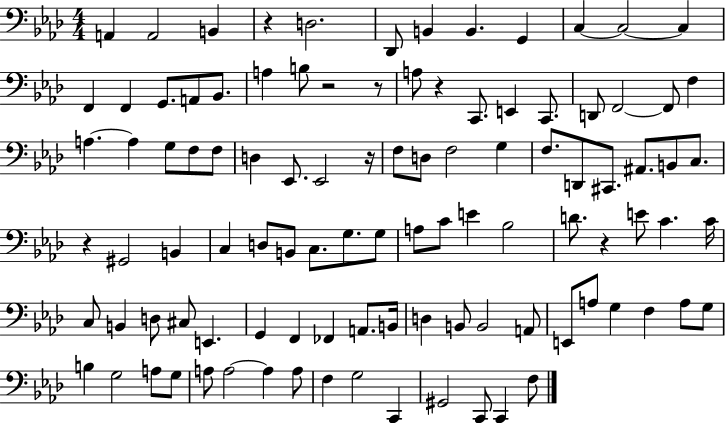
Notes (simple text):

A2/q A2/h B2/q R/q D3/h. Db2/e B2/q B2/q. G2/q C3/q C3/h C3/q F2/q F2/q G2/e. A2/e Bb2/e. A3/q B3/e R/h R/e A3/e R/q C2/e. E2/q C2/e. D2/e F2/h F2/e F3/q A3/q. A3/q G3/e F3/e F3/e D3/q Eb2/e. Eb2/h R/s F3/e D3/e F3/h G3/q F3/e. D2/e C#2/e. A#2/e. B2/e C3/e. R/q G#2/h B2/q C3/q D3/e B2/e C3/e. G3/e. G3/e A3/e C4/e E4/q Bb3/h D4/e. R/q E4/e C4/q. C4/s C3/e B2/q D3/e C#3/e E2/q. G2/q F2/q Fb2/q A2/e. B2/s D3/q B2/e B2/h A2/e E2/e A3/e G3/q F3/q A3/e G3/e B3/q G3/h A3/e G3/e A3/e A3/h A3/q A3/e F3/q G3/h C2/q G#2/h C2/e C2/q F3/e